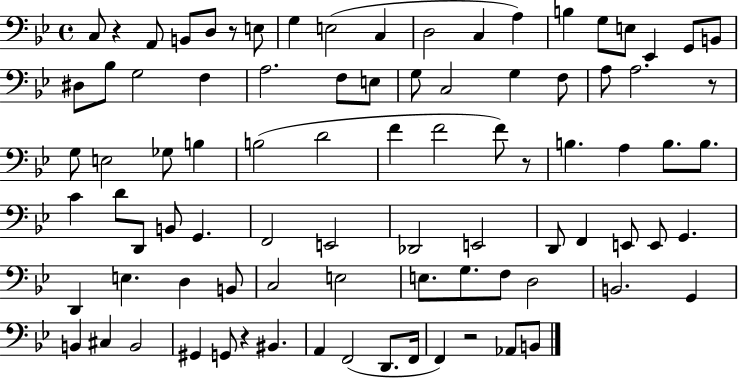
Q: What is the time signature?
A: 4/4